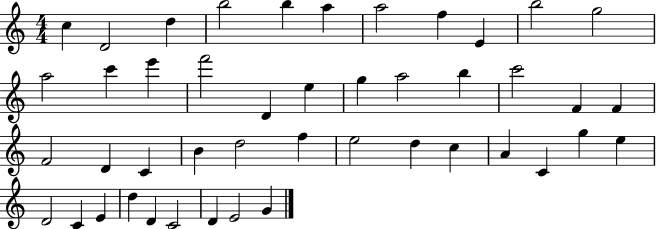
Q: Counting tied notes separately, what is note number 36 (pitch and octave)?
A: E5